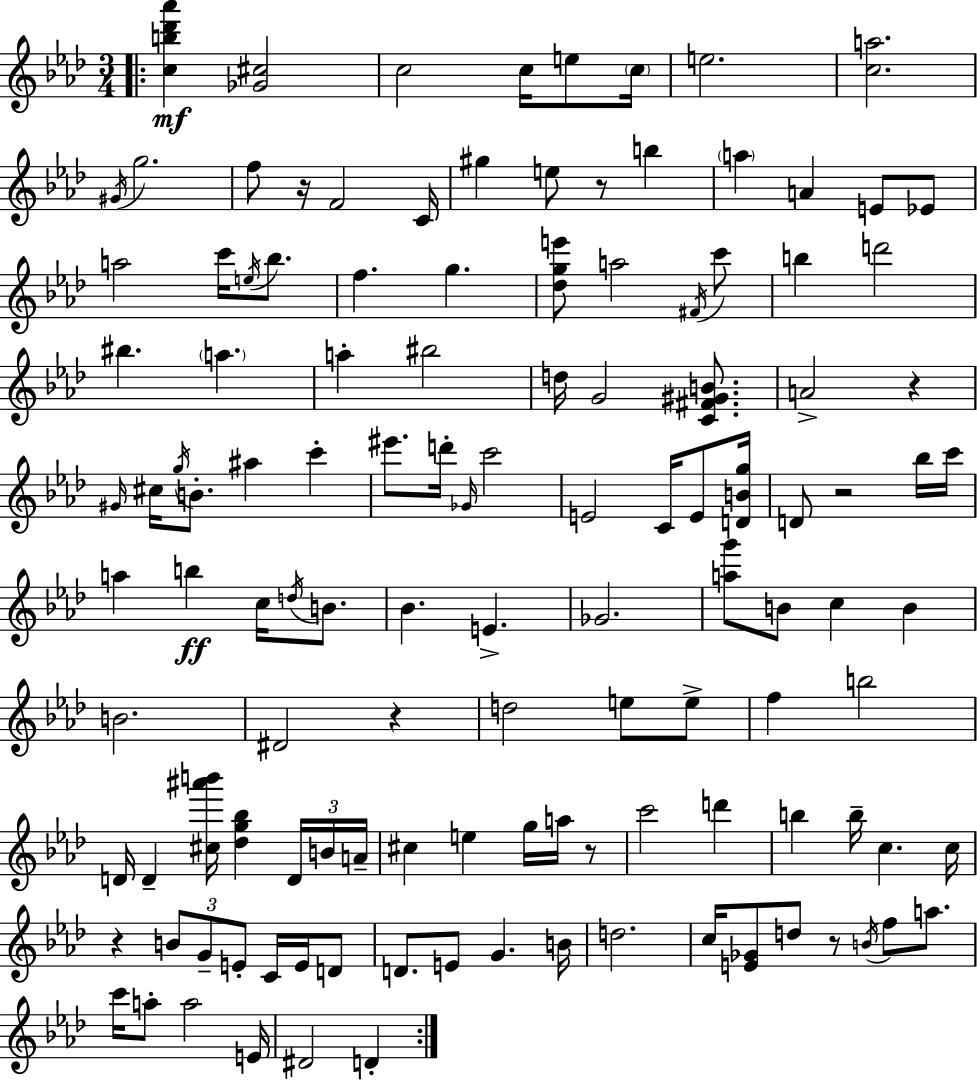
{
  \clef treble
  \numericTimeSignature
  \time 3/4
  \key f \minor
  \repeat volta 2 { \bar ".|:" <c'' b'' des''' aes'''>4\mf <ges' cis''>2 | c''2 c''16 e''8 \parenthesize c''16 | e''2. | <c'' a''>2. | \break \acciaccatura { gis'16 } g''2. | f''8 r16 f'2 c'16 | gis''4 e''8 r8 b''4 | \parenthesize a''4 a'4 e'8 ees'8 | \break a''2 c'''16 \acciaccatura { e''16 } bes''8. | f''4. g''4. | <des'' g'' e'''>8 a''2 \acciaccatura { fis'16 } c'''8 | b''4 d'''2 | \break bis''4. \parenthesize a''4. | a''4-. bis''2 | d''16 g'2 <c' fis' gis' b'>8. | a'2-> r4 | \break \grace { gis'16 } cis''16 \acciaccatura { g''16 } b'8.-. ais''4 c'''4-. | eis'''8. d'''16-. \grace { ges'16 } c'''2 | e'2 c'16 e'8 <d' b' g''>16 | d'8 r2 bes''16 c'''16 | \break a''4 b''4\ff c''16 \acciaccatura { d''16 } b'8. | bes'4. e'4.-> | ges'2. | <a'' g'''>8 b'8 c''4 b'4 | \break b'2. | dis'2 r4 | d''2 e''8 e''8-> | f''4 b''2 | \break d'16 d'4-- <cis'' ais''' b'''>16 <des'' g'' bes''>4 \tuplet 3/2 { d'16 b'16 a'16-- } | cis''4 e''4 g''16 a''16 r8 | c'''2 d'''4 | b''4 b''16-- c''4. c''16 | \break r4 \tuplet 3/2 { b'8 g'8-- e'8-. } c'16 e'16 d'8 | d'8. e'8 g'4. b'16 | d''2. | c''16 <e' ges'>8 d''8 r8 \acciaccatura { b'16 } f''8 a''8. | \break c'''16 a''8-. a''2 e'16 | dis'2 d'4-. | }
}